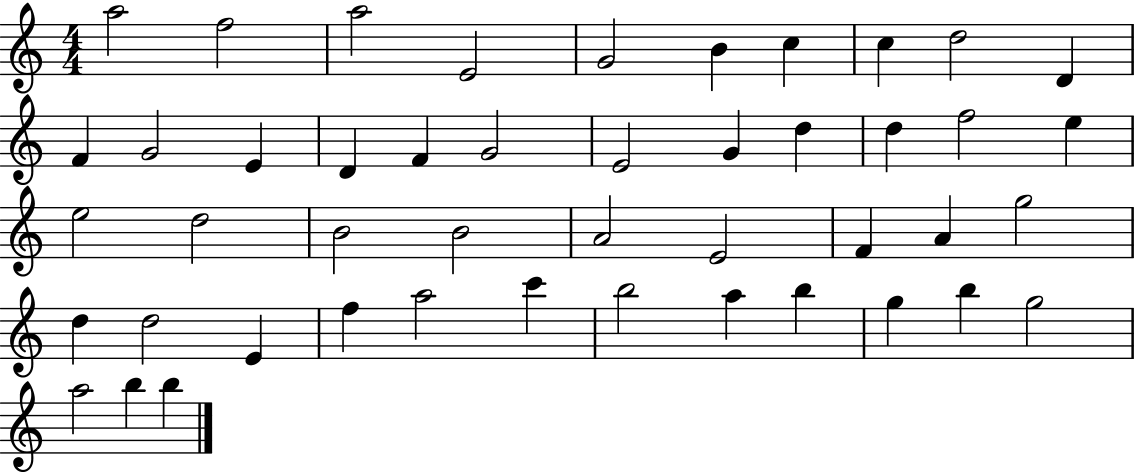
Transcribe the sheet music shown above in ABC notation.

X:1
T:
M:4/4
L:1/8
K:C
a4 f4 | a4 E4 | G4 B2 c2 | c2 d4 D2 |
F2 G4 E2 | D2 F2 G4 | E4 G2 d2 | d2 f4 e2 |
e4 d4 | B4 B4 | A4 E4 | F2 A2 g4 |
d2 d4 E2 | f2 a4 c'2 | b4 a2 b2 | g2 b2 g4 |
a4 b2 b2 |]